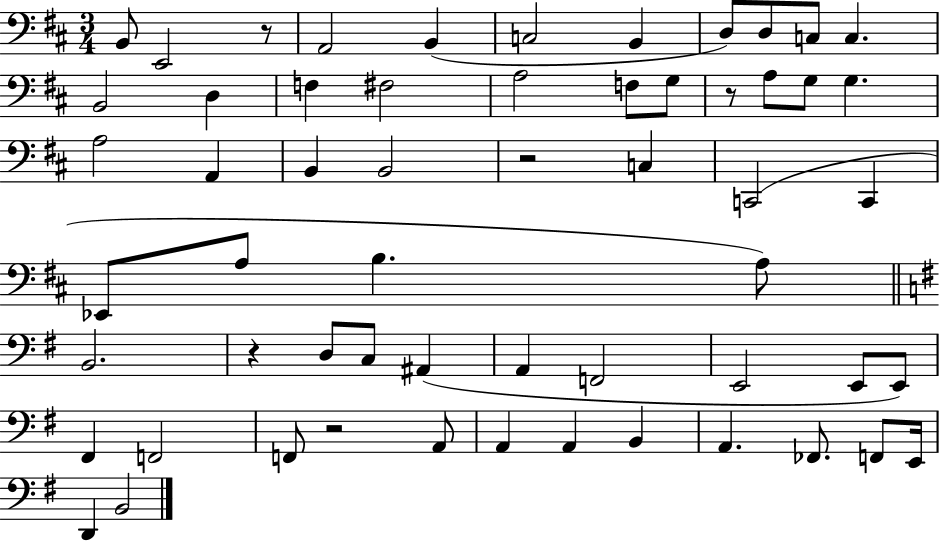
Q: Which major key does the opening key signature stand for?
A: D major